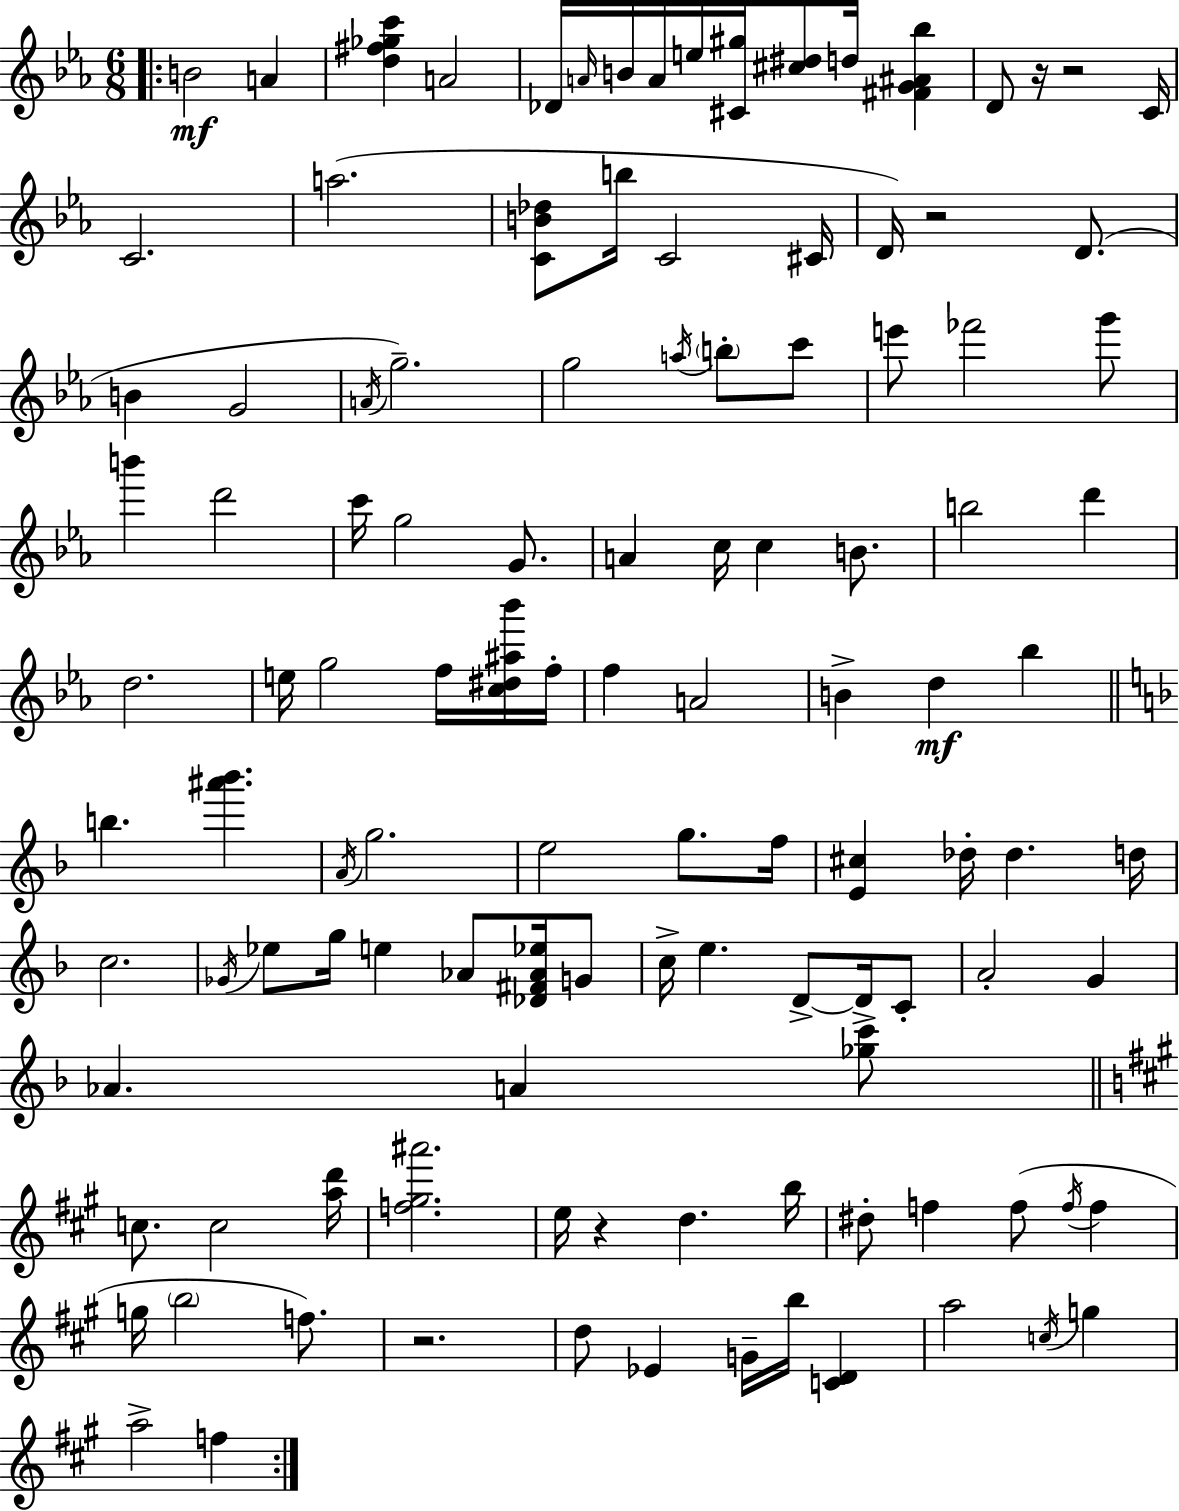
B4/h A4/q [D5,F#5,Gb5,C6]/q A4/h Db4/s {A4/s} B4/s A4/s E5/s [C#4,G#5]/s [C#5,D#5]/e D5/s [F#4,G4,A#4,Bb5]/q D4/e R/s R/h C4/s C4/h. A5/h. [C4,B4,Db5]/e B5/s C4/h C#4/s D4/s R/h D4/e. B4/q G4/h {A4/s} G5/h. G5/h {A5/s} B5/e C6/e E6/e Fb6/h G6/e B6/q D6/h C6/s G5/h G4/e. A4/q C5/s C5/q B4/e. B5/h D6/q D5/h. E5/s G5/h F5/s [C5,D#5,A#5,Bb6]/s F5/s F5/q A4/h B4/q D5/q Bb5/q B5/q. [A#6,Bb6]/q. {A4/s} G5/h. E5/h G5/e. F5/s [E4,C#5]/q Db5/s Db5/q. D5/s C5/h. {Gb4/s} Eb5/e G5/s E5/q Ab4/e [Db4,F#4,Ab4,Eb5]/s G4/e C5/s E5/q. D4/e D4/s C4/e A4/h G4/q Ab4/q. A4/q [Gb5,C6]/e C5/e. C5/h [A5,D6]/s [F5,G#5,A#6]/h. E5/s R/q D5/q. B5/s D#5/e F5/q F5/e {F5/s} F5/q G5/s B5/h F5/e. R/h. D5/e Eb4/q G4/s B5/s [C4,D4]/q A5/h {C5/s} G5/q A5/h F5/q